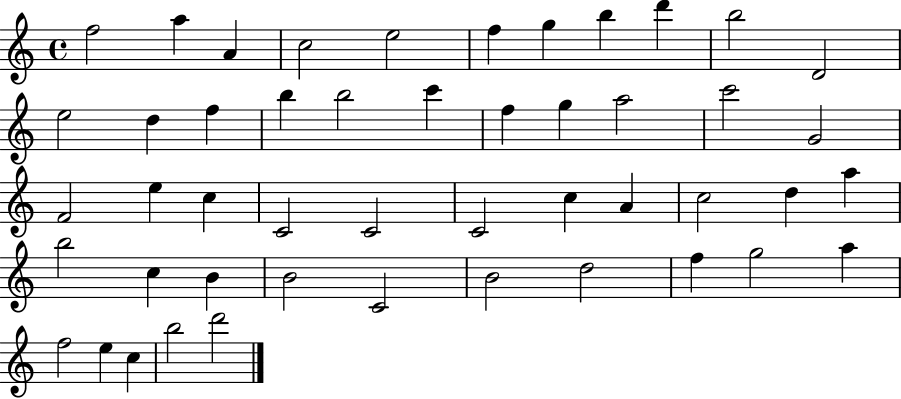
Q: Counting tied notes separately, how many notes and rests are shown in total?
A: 48